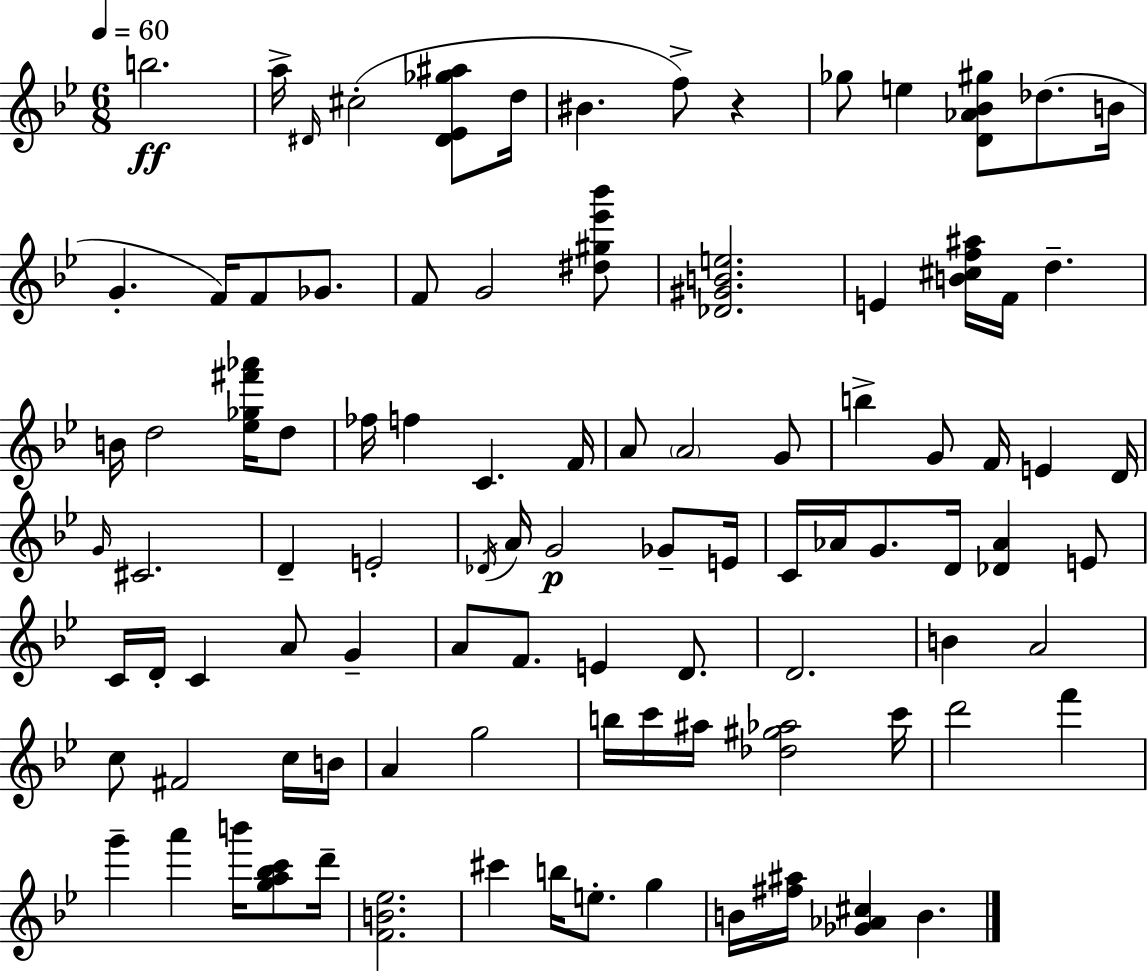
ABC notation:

X:1
T:
M:6/8
L:1/8
Q:1/4=60
K:Gm
!ff!=b6 | !accent!a/2 {^D/2} (.^c4 [^DE_g^a] =d/2 | ^B3 !accent!f) z2 | _g =e2 [D_AB^g] (_d3/2 =B/2 |
.G3 F/2) F _G3/2 | F G4 [^d^ge'b'] | [_D^G=B=e]6 | =E2 [=B^cf^a]/2 F/2 !tenuto!d3 |
=B/2 d4 [e_g^f'_a']/2 d | _f/2 =f2 C3 =F/2 | A A4 G | !accent!=b2 G F/2 =E2 D/2 |
{G/2} ^C6 | !tenuto!D2 .=E4 | {/_D/2} A/2 !p!G4 !tenuto!_G =E/2 | C/2 _A/2 G3/2 D/2 [_D_A]2 =E |
C/2 .D/2 C2 A !tenuto!G2 | A F3/2 =E2 D3/2 | D6 | =B2 A4 |
c ^F4 c/2 =B/2 | A2 g4 | =b/2 c'/2 ^a/2 [_d^g_a]4 c'/2 | d'4 f'2 |
!tenuto!g'2 a'2 =b'/2 [ga_bc'] !tenuto!d'/2 | [F=Be]6 | ^c'2 =b/2 .=e3/2 g2 | =B/2 [^f^a]/2 [_G_A^c]2 =B3 |]